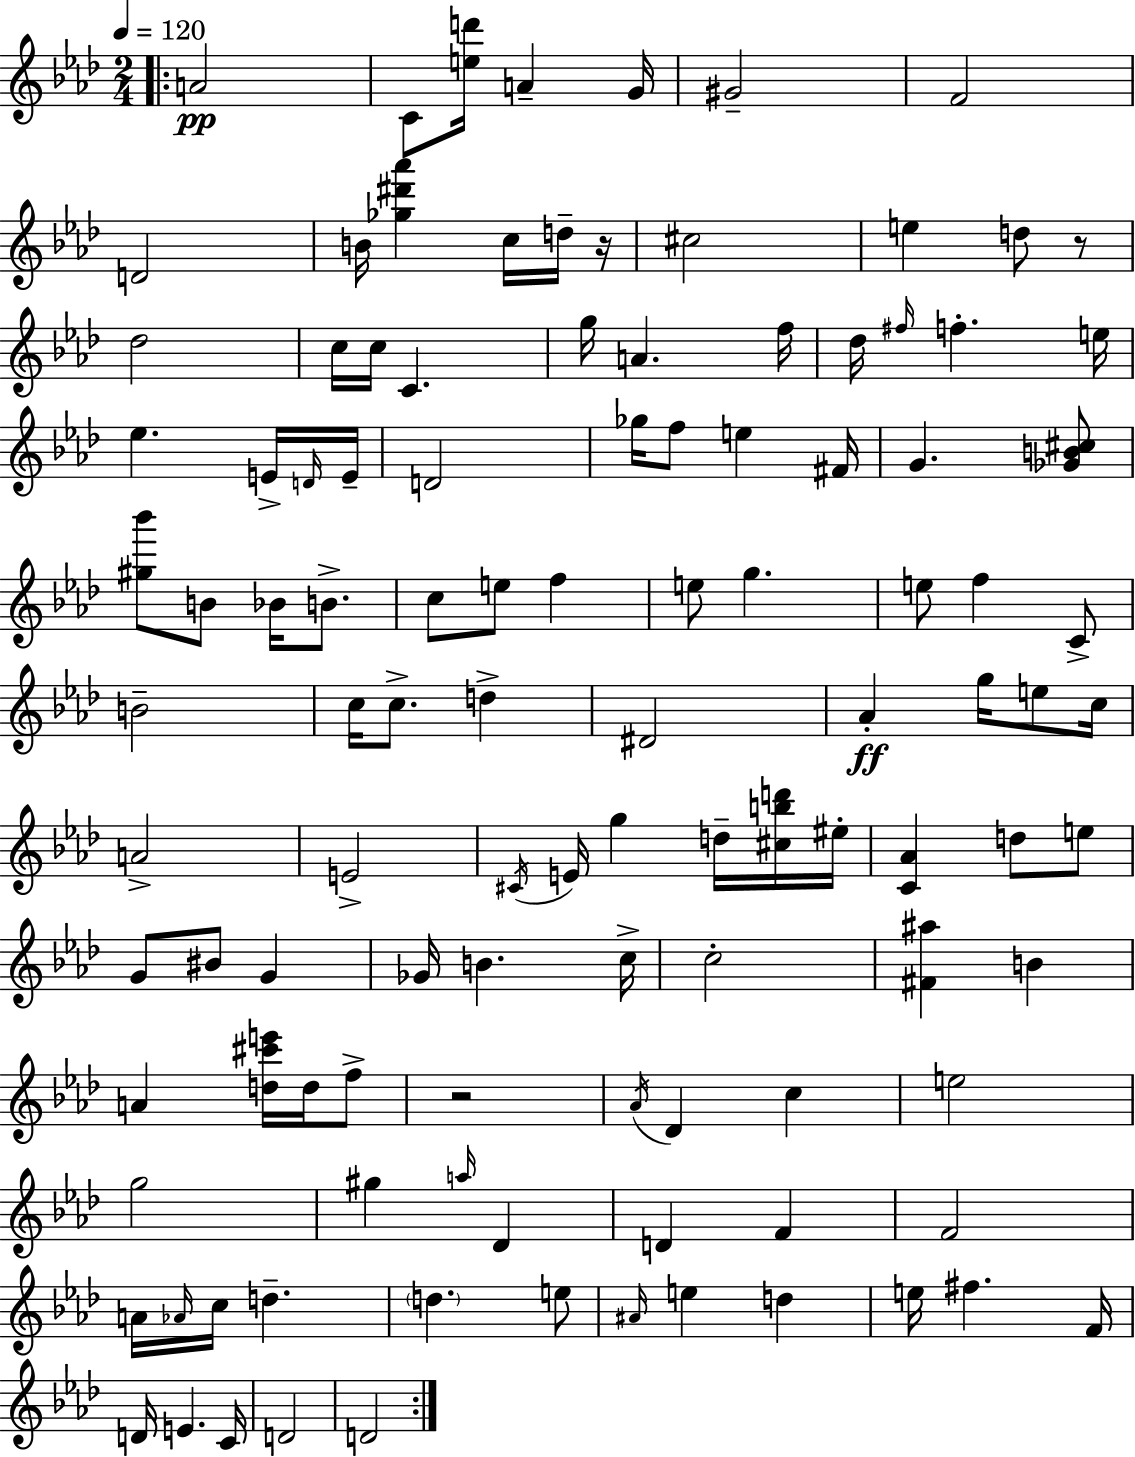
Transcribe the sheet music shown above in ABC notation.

X:1
T:
M:2/4
L:1/8
Q:1/4=120
K:Fm
|: !pp!=A4 | C [=e=d']/2 !tenuto!=A2 G/2 | !tenuto!^G4 | F4 |
=D4 | =B/2 [_g^d'a']2 c/2 !tenuto!=d/2 z/2 | ^c4 | =e2 =d z |
d4 | c/2 c/2 C3 | g/2 =A3 f/2 | d/2 {^f/2} .=f3 =e/2 |
e3 !accent!=E/2 {=D/2} !tenuto!=E/2 | =D4 | _g/2 f =e2 ^F/2 | G3 [_G=B^c] |
[^gb'] =B _B/2 !accent!=B3/2 | c =e f2 | =e g3 | =e f2 !accent!C |
!tenuto!=B4 | c/2 !accent!c3/2 !accent!=d2 | ^D4 | !ff!.A2 g/2 =e c/2 |
!accent!=A4 | !accent!=E4 | {/^C/2} =E/2 g2 !tenuto!=d/2 [^c=b=d']/2 .^e/2 | [CA]2 =d =e |
G ^B G2 | _G/2 =B3 !accent!c/2 | .c4 | [^F^a]2 =B2 |
=A2 [=d^c'=e']/2 =d/2 !accent!f | z4 | {/A/2} D2 c2 | =e4 |
g4 | ^g2 {=a/2} D2 | =D2 F2 | F4 |
=A/2 {_A/2} c/2 !tenuto!=d3 | =d3 =e | {^A/2} =e2 =d2 | =e/2 ^f3 =F/2 |
=D/2 =E3 C/2 | =D4 | =D4 :|